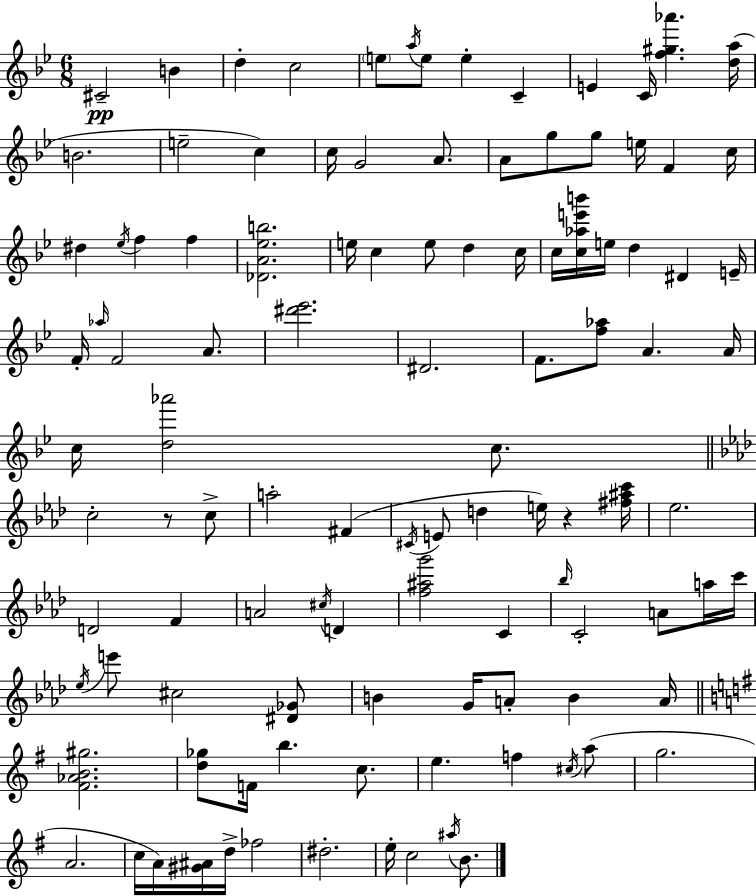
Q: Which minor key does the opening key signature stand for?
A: G minor